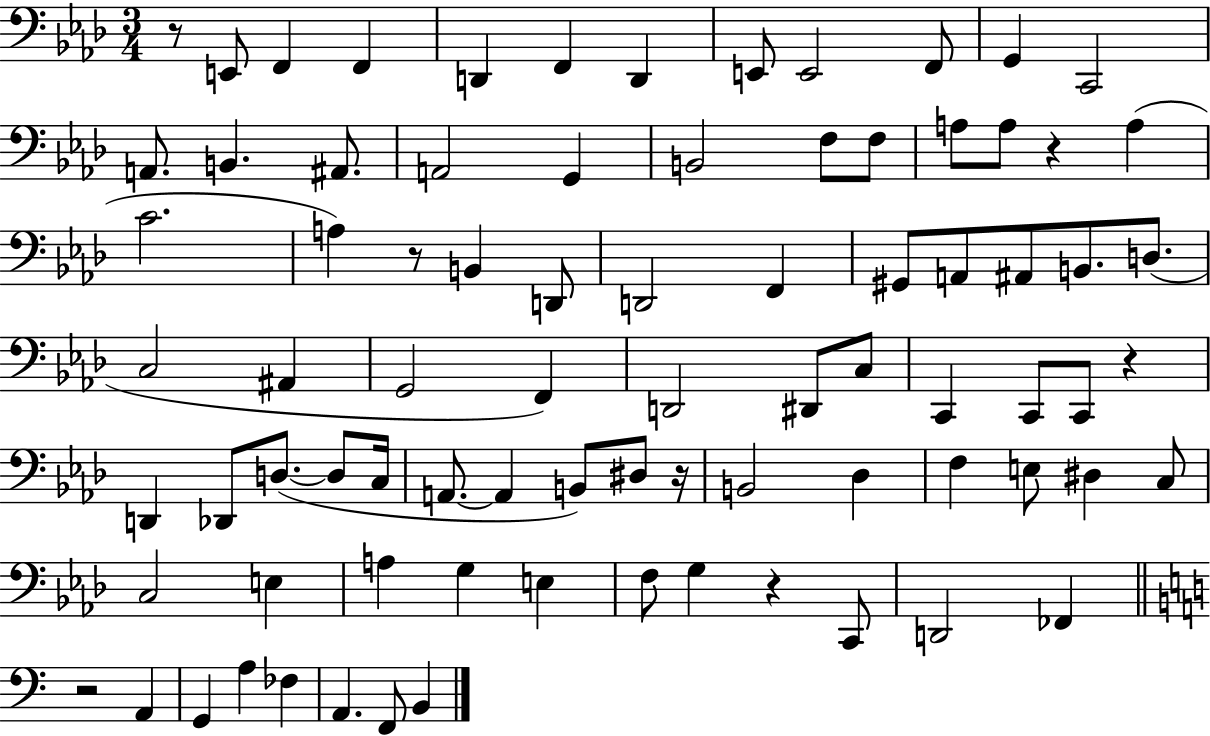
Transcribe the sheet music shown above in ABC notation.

X:1
T:
M:3/4
L:1/8
K:Ab clef=bass
z =E,, F,,2 F,,2 | =D,,2 F,,2 =D,,2 | =E,, =E,,4 F,, | G,,2 C,,4 |
=A,,3/2 =B,,3 ^A,,3/2 | =A,,4 G,,2 | =B,,4 F, F, | =A, =A, z2 (=A,2 |
C6 | =A,2) z =B,,2 =D,, | =D,,4 F,,2 | ^G,, =A,, ^A,, =B,,3/2 (=D,3/2 |
C,4 ^A,,2 | G,,4 F,,2) | =D,,4 ^D,, C, | C,,2 C,, C,, z2 |
=D,,2 _D,, (=D,3/2- =D, C,/2 | =A,,3/2- =A,,2 =B,,) ^D, z/2 | =B,,4 D,2 | F,2 =E, ^D,2 C, |
C,4 =E,2 | =A,2 G,2 =E,2 | F, G,2 z2 C,, | =D,,4 _F,,2 ||
K:Am clef=bass
z4 A,,2 | G,,2 A,2 _F,2 | A,,3 F,, B,,2 |]